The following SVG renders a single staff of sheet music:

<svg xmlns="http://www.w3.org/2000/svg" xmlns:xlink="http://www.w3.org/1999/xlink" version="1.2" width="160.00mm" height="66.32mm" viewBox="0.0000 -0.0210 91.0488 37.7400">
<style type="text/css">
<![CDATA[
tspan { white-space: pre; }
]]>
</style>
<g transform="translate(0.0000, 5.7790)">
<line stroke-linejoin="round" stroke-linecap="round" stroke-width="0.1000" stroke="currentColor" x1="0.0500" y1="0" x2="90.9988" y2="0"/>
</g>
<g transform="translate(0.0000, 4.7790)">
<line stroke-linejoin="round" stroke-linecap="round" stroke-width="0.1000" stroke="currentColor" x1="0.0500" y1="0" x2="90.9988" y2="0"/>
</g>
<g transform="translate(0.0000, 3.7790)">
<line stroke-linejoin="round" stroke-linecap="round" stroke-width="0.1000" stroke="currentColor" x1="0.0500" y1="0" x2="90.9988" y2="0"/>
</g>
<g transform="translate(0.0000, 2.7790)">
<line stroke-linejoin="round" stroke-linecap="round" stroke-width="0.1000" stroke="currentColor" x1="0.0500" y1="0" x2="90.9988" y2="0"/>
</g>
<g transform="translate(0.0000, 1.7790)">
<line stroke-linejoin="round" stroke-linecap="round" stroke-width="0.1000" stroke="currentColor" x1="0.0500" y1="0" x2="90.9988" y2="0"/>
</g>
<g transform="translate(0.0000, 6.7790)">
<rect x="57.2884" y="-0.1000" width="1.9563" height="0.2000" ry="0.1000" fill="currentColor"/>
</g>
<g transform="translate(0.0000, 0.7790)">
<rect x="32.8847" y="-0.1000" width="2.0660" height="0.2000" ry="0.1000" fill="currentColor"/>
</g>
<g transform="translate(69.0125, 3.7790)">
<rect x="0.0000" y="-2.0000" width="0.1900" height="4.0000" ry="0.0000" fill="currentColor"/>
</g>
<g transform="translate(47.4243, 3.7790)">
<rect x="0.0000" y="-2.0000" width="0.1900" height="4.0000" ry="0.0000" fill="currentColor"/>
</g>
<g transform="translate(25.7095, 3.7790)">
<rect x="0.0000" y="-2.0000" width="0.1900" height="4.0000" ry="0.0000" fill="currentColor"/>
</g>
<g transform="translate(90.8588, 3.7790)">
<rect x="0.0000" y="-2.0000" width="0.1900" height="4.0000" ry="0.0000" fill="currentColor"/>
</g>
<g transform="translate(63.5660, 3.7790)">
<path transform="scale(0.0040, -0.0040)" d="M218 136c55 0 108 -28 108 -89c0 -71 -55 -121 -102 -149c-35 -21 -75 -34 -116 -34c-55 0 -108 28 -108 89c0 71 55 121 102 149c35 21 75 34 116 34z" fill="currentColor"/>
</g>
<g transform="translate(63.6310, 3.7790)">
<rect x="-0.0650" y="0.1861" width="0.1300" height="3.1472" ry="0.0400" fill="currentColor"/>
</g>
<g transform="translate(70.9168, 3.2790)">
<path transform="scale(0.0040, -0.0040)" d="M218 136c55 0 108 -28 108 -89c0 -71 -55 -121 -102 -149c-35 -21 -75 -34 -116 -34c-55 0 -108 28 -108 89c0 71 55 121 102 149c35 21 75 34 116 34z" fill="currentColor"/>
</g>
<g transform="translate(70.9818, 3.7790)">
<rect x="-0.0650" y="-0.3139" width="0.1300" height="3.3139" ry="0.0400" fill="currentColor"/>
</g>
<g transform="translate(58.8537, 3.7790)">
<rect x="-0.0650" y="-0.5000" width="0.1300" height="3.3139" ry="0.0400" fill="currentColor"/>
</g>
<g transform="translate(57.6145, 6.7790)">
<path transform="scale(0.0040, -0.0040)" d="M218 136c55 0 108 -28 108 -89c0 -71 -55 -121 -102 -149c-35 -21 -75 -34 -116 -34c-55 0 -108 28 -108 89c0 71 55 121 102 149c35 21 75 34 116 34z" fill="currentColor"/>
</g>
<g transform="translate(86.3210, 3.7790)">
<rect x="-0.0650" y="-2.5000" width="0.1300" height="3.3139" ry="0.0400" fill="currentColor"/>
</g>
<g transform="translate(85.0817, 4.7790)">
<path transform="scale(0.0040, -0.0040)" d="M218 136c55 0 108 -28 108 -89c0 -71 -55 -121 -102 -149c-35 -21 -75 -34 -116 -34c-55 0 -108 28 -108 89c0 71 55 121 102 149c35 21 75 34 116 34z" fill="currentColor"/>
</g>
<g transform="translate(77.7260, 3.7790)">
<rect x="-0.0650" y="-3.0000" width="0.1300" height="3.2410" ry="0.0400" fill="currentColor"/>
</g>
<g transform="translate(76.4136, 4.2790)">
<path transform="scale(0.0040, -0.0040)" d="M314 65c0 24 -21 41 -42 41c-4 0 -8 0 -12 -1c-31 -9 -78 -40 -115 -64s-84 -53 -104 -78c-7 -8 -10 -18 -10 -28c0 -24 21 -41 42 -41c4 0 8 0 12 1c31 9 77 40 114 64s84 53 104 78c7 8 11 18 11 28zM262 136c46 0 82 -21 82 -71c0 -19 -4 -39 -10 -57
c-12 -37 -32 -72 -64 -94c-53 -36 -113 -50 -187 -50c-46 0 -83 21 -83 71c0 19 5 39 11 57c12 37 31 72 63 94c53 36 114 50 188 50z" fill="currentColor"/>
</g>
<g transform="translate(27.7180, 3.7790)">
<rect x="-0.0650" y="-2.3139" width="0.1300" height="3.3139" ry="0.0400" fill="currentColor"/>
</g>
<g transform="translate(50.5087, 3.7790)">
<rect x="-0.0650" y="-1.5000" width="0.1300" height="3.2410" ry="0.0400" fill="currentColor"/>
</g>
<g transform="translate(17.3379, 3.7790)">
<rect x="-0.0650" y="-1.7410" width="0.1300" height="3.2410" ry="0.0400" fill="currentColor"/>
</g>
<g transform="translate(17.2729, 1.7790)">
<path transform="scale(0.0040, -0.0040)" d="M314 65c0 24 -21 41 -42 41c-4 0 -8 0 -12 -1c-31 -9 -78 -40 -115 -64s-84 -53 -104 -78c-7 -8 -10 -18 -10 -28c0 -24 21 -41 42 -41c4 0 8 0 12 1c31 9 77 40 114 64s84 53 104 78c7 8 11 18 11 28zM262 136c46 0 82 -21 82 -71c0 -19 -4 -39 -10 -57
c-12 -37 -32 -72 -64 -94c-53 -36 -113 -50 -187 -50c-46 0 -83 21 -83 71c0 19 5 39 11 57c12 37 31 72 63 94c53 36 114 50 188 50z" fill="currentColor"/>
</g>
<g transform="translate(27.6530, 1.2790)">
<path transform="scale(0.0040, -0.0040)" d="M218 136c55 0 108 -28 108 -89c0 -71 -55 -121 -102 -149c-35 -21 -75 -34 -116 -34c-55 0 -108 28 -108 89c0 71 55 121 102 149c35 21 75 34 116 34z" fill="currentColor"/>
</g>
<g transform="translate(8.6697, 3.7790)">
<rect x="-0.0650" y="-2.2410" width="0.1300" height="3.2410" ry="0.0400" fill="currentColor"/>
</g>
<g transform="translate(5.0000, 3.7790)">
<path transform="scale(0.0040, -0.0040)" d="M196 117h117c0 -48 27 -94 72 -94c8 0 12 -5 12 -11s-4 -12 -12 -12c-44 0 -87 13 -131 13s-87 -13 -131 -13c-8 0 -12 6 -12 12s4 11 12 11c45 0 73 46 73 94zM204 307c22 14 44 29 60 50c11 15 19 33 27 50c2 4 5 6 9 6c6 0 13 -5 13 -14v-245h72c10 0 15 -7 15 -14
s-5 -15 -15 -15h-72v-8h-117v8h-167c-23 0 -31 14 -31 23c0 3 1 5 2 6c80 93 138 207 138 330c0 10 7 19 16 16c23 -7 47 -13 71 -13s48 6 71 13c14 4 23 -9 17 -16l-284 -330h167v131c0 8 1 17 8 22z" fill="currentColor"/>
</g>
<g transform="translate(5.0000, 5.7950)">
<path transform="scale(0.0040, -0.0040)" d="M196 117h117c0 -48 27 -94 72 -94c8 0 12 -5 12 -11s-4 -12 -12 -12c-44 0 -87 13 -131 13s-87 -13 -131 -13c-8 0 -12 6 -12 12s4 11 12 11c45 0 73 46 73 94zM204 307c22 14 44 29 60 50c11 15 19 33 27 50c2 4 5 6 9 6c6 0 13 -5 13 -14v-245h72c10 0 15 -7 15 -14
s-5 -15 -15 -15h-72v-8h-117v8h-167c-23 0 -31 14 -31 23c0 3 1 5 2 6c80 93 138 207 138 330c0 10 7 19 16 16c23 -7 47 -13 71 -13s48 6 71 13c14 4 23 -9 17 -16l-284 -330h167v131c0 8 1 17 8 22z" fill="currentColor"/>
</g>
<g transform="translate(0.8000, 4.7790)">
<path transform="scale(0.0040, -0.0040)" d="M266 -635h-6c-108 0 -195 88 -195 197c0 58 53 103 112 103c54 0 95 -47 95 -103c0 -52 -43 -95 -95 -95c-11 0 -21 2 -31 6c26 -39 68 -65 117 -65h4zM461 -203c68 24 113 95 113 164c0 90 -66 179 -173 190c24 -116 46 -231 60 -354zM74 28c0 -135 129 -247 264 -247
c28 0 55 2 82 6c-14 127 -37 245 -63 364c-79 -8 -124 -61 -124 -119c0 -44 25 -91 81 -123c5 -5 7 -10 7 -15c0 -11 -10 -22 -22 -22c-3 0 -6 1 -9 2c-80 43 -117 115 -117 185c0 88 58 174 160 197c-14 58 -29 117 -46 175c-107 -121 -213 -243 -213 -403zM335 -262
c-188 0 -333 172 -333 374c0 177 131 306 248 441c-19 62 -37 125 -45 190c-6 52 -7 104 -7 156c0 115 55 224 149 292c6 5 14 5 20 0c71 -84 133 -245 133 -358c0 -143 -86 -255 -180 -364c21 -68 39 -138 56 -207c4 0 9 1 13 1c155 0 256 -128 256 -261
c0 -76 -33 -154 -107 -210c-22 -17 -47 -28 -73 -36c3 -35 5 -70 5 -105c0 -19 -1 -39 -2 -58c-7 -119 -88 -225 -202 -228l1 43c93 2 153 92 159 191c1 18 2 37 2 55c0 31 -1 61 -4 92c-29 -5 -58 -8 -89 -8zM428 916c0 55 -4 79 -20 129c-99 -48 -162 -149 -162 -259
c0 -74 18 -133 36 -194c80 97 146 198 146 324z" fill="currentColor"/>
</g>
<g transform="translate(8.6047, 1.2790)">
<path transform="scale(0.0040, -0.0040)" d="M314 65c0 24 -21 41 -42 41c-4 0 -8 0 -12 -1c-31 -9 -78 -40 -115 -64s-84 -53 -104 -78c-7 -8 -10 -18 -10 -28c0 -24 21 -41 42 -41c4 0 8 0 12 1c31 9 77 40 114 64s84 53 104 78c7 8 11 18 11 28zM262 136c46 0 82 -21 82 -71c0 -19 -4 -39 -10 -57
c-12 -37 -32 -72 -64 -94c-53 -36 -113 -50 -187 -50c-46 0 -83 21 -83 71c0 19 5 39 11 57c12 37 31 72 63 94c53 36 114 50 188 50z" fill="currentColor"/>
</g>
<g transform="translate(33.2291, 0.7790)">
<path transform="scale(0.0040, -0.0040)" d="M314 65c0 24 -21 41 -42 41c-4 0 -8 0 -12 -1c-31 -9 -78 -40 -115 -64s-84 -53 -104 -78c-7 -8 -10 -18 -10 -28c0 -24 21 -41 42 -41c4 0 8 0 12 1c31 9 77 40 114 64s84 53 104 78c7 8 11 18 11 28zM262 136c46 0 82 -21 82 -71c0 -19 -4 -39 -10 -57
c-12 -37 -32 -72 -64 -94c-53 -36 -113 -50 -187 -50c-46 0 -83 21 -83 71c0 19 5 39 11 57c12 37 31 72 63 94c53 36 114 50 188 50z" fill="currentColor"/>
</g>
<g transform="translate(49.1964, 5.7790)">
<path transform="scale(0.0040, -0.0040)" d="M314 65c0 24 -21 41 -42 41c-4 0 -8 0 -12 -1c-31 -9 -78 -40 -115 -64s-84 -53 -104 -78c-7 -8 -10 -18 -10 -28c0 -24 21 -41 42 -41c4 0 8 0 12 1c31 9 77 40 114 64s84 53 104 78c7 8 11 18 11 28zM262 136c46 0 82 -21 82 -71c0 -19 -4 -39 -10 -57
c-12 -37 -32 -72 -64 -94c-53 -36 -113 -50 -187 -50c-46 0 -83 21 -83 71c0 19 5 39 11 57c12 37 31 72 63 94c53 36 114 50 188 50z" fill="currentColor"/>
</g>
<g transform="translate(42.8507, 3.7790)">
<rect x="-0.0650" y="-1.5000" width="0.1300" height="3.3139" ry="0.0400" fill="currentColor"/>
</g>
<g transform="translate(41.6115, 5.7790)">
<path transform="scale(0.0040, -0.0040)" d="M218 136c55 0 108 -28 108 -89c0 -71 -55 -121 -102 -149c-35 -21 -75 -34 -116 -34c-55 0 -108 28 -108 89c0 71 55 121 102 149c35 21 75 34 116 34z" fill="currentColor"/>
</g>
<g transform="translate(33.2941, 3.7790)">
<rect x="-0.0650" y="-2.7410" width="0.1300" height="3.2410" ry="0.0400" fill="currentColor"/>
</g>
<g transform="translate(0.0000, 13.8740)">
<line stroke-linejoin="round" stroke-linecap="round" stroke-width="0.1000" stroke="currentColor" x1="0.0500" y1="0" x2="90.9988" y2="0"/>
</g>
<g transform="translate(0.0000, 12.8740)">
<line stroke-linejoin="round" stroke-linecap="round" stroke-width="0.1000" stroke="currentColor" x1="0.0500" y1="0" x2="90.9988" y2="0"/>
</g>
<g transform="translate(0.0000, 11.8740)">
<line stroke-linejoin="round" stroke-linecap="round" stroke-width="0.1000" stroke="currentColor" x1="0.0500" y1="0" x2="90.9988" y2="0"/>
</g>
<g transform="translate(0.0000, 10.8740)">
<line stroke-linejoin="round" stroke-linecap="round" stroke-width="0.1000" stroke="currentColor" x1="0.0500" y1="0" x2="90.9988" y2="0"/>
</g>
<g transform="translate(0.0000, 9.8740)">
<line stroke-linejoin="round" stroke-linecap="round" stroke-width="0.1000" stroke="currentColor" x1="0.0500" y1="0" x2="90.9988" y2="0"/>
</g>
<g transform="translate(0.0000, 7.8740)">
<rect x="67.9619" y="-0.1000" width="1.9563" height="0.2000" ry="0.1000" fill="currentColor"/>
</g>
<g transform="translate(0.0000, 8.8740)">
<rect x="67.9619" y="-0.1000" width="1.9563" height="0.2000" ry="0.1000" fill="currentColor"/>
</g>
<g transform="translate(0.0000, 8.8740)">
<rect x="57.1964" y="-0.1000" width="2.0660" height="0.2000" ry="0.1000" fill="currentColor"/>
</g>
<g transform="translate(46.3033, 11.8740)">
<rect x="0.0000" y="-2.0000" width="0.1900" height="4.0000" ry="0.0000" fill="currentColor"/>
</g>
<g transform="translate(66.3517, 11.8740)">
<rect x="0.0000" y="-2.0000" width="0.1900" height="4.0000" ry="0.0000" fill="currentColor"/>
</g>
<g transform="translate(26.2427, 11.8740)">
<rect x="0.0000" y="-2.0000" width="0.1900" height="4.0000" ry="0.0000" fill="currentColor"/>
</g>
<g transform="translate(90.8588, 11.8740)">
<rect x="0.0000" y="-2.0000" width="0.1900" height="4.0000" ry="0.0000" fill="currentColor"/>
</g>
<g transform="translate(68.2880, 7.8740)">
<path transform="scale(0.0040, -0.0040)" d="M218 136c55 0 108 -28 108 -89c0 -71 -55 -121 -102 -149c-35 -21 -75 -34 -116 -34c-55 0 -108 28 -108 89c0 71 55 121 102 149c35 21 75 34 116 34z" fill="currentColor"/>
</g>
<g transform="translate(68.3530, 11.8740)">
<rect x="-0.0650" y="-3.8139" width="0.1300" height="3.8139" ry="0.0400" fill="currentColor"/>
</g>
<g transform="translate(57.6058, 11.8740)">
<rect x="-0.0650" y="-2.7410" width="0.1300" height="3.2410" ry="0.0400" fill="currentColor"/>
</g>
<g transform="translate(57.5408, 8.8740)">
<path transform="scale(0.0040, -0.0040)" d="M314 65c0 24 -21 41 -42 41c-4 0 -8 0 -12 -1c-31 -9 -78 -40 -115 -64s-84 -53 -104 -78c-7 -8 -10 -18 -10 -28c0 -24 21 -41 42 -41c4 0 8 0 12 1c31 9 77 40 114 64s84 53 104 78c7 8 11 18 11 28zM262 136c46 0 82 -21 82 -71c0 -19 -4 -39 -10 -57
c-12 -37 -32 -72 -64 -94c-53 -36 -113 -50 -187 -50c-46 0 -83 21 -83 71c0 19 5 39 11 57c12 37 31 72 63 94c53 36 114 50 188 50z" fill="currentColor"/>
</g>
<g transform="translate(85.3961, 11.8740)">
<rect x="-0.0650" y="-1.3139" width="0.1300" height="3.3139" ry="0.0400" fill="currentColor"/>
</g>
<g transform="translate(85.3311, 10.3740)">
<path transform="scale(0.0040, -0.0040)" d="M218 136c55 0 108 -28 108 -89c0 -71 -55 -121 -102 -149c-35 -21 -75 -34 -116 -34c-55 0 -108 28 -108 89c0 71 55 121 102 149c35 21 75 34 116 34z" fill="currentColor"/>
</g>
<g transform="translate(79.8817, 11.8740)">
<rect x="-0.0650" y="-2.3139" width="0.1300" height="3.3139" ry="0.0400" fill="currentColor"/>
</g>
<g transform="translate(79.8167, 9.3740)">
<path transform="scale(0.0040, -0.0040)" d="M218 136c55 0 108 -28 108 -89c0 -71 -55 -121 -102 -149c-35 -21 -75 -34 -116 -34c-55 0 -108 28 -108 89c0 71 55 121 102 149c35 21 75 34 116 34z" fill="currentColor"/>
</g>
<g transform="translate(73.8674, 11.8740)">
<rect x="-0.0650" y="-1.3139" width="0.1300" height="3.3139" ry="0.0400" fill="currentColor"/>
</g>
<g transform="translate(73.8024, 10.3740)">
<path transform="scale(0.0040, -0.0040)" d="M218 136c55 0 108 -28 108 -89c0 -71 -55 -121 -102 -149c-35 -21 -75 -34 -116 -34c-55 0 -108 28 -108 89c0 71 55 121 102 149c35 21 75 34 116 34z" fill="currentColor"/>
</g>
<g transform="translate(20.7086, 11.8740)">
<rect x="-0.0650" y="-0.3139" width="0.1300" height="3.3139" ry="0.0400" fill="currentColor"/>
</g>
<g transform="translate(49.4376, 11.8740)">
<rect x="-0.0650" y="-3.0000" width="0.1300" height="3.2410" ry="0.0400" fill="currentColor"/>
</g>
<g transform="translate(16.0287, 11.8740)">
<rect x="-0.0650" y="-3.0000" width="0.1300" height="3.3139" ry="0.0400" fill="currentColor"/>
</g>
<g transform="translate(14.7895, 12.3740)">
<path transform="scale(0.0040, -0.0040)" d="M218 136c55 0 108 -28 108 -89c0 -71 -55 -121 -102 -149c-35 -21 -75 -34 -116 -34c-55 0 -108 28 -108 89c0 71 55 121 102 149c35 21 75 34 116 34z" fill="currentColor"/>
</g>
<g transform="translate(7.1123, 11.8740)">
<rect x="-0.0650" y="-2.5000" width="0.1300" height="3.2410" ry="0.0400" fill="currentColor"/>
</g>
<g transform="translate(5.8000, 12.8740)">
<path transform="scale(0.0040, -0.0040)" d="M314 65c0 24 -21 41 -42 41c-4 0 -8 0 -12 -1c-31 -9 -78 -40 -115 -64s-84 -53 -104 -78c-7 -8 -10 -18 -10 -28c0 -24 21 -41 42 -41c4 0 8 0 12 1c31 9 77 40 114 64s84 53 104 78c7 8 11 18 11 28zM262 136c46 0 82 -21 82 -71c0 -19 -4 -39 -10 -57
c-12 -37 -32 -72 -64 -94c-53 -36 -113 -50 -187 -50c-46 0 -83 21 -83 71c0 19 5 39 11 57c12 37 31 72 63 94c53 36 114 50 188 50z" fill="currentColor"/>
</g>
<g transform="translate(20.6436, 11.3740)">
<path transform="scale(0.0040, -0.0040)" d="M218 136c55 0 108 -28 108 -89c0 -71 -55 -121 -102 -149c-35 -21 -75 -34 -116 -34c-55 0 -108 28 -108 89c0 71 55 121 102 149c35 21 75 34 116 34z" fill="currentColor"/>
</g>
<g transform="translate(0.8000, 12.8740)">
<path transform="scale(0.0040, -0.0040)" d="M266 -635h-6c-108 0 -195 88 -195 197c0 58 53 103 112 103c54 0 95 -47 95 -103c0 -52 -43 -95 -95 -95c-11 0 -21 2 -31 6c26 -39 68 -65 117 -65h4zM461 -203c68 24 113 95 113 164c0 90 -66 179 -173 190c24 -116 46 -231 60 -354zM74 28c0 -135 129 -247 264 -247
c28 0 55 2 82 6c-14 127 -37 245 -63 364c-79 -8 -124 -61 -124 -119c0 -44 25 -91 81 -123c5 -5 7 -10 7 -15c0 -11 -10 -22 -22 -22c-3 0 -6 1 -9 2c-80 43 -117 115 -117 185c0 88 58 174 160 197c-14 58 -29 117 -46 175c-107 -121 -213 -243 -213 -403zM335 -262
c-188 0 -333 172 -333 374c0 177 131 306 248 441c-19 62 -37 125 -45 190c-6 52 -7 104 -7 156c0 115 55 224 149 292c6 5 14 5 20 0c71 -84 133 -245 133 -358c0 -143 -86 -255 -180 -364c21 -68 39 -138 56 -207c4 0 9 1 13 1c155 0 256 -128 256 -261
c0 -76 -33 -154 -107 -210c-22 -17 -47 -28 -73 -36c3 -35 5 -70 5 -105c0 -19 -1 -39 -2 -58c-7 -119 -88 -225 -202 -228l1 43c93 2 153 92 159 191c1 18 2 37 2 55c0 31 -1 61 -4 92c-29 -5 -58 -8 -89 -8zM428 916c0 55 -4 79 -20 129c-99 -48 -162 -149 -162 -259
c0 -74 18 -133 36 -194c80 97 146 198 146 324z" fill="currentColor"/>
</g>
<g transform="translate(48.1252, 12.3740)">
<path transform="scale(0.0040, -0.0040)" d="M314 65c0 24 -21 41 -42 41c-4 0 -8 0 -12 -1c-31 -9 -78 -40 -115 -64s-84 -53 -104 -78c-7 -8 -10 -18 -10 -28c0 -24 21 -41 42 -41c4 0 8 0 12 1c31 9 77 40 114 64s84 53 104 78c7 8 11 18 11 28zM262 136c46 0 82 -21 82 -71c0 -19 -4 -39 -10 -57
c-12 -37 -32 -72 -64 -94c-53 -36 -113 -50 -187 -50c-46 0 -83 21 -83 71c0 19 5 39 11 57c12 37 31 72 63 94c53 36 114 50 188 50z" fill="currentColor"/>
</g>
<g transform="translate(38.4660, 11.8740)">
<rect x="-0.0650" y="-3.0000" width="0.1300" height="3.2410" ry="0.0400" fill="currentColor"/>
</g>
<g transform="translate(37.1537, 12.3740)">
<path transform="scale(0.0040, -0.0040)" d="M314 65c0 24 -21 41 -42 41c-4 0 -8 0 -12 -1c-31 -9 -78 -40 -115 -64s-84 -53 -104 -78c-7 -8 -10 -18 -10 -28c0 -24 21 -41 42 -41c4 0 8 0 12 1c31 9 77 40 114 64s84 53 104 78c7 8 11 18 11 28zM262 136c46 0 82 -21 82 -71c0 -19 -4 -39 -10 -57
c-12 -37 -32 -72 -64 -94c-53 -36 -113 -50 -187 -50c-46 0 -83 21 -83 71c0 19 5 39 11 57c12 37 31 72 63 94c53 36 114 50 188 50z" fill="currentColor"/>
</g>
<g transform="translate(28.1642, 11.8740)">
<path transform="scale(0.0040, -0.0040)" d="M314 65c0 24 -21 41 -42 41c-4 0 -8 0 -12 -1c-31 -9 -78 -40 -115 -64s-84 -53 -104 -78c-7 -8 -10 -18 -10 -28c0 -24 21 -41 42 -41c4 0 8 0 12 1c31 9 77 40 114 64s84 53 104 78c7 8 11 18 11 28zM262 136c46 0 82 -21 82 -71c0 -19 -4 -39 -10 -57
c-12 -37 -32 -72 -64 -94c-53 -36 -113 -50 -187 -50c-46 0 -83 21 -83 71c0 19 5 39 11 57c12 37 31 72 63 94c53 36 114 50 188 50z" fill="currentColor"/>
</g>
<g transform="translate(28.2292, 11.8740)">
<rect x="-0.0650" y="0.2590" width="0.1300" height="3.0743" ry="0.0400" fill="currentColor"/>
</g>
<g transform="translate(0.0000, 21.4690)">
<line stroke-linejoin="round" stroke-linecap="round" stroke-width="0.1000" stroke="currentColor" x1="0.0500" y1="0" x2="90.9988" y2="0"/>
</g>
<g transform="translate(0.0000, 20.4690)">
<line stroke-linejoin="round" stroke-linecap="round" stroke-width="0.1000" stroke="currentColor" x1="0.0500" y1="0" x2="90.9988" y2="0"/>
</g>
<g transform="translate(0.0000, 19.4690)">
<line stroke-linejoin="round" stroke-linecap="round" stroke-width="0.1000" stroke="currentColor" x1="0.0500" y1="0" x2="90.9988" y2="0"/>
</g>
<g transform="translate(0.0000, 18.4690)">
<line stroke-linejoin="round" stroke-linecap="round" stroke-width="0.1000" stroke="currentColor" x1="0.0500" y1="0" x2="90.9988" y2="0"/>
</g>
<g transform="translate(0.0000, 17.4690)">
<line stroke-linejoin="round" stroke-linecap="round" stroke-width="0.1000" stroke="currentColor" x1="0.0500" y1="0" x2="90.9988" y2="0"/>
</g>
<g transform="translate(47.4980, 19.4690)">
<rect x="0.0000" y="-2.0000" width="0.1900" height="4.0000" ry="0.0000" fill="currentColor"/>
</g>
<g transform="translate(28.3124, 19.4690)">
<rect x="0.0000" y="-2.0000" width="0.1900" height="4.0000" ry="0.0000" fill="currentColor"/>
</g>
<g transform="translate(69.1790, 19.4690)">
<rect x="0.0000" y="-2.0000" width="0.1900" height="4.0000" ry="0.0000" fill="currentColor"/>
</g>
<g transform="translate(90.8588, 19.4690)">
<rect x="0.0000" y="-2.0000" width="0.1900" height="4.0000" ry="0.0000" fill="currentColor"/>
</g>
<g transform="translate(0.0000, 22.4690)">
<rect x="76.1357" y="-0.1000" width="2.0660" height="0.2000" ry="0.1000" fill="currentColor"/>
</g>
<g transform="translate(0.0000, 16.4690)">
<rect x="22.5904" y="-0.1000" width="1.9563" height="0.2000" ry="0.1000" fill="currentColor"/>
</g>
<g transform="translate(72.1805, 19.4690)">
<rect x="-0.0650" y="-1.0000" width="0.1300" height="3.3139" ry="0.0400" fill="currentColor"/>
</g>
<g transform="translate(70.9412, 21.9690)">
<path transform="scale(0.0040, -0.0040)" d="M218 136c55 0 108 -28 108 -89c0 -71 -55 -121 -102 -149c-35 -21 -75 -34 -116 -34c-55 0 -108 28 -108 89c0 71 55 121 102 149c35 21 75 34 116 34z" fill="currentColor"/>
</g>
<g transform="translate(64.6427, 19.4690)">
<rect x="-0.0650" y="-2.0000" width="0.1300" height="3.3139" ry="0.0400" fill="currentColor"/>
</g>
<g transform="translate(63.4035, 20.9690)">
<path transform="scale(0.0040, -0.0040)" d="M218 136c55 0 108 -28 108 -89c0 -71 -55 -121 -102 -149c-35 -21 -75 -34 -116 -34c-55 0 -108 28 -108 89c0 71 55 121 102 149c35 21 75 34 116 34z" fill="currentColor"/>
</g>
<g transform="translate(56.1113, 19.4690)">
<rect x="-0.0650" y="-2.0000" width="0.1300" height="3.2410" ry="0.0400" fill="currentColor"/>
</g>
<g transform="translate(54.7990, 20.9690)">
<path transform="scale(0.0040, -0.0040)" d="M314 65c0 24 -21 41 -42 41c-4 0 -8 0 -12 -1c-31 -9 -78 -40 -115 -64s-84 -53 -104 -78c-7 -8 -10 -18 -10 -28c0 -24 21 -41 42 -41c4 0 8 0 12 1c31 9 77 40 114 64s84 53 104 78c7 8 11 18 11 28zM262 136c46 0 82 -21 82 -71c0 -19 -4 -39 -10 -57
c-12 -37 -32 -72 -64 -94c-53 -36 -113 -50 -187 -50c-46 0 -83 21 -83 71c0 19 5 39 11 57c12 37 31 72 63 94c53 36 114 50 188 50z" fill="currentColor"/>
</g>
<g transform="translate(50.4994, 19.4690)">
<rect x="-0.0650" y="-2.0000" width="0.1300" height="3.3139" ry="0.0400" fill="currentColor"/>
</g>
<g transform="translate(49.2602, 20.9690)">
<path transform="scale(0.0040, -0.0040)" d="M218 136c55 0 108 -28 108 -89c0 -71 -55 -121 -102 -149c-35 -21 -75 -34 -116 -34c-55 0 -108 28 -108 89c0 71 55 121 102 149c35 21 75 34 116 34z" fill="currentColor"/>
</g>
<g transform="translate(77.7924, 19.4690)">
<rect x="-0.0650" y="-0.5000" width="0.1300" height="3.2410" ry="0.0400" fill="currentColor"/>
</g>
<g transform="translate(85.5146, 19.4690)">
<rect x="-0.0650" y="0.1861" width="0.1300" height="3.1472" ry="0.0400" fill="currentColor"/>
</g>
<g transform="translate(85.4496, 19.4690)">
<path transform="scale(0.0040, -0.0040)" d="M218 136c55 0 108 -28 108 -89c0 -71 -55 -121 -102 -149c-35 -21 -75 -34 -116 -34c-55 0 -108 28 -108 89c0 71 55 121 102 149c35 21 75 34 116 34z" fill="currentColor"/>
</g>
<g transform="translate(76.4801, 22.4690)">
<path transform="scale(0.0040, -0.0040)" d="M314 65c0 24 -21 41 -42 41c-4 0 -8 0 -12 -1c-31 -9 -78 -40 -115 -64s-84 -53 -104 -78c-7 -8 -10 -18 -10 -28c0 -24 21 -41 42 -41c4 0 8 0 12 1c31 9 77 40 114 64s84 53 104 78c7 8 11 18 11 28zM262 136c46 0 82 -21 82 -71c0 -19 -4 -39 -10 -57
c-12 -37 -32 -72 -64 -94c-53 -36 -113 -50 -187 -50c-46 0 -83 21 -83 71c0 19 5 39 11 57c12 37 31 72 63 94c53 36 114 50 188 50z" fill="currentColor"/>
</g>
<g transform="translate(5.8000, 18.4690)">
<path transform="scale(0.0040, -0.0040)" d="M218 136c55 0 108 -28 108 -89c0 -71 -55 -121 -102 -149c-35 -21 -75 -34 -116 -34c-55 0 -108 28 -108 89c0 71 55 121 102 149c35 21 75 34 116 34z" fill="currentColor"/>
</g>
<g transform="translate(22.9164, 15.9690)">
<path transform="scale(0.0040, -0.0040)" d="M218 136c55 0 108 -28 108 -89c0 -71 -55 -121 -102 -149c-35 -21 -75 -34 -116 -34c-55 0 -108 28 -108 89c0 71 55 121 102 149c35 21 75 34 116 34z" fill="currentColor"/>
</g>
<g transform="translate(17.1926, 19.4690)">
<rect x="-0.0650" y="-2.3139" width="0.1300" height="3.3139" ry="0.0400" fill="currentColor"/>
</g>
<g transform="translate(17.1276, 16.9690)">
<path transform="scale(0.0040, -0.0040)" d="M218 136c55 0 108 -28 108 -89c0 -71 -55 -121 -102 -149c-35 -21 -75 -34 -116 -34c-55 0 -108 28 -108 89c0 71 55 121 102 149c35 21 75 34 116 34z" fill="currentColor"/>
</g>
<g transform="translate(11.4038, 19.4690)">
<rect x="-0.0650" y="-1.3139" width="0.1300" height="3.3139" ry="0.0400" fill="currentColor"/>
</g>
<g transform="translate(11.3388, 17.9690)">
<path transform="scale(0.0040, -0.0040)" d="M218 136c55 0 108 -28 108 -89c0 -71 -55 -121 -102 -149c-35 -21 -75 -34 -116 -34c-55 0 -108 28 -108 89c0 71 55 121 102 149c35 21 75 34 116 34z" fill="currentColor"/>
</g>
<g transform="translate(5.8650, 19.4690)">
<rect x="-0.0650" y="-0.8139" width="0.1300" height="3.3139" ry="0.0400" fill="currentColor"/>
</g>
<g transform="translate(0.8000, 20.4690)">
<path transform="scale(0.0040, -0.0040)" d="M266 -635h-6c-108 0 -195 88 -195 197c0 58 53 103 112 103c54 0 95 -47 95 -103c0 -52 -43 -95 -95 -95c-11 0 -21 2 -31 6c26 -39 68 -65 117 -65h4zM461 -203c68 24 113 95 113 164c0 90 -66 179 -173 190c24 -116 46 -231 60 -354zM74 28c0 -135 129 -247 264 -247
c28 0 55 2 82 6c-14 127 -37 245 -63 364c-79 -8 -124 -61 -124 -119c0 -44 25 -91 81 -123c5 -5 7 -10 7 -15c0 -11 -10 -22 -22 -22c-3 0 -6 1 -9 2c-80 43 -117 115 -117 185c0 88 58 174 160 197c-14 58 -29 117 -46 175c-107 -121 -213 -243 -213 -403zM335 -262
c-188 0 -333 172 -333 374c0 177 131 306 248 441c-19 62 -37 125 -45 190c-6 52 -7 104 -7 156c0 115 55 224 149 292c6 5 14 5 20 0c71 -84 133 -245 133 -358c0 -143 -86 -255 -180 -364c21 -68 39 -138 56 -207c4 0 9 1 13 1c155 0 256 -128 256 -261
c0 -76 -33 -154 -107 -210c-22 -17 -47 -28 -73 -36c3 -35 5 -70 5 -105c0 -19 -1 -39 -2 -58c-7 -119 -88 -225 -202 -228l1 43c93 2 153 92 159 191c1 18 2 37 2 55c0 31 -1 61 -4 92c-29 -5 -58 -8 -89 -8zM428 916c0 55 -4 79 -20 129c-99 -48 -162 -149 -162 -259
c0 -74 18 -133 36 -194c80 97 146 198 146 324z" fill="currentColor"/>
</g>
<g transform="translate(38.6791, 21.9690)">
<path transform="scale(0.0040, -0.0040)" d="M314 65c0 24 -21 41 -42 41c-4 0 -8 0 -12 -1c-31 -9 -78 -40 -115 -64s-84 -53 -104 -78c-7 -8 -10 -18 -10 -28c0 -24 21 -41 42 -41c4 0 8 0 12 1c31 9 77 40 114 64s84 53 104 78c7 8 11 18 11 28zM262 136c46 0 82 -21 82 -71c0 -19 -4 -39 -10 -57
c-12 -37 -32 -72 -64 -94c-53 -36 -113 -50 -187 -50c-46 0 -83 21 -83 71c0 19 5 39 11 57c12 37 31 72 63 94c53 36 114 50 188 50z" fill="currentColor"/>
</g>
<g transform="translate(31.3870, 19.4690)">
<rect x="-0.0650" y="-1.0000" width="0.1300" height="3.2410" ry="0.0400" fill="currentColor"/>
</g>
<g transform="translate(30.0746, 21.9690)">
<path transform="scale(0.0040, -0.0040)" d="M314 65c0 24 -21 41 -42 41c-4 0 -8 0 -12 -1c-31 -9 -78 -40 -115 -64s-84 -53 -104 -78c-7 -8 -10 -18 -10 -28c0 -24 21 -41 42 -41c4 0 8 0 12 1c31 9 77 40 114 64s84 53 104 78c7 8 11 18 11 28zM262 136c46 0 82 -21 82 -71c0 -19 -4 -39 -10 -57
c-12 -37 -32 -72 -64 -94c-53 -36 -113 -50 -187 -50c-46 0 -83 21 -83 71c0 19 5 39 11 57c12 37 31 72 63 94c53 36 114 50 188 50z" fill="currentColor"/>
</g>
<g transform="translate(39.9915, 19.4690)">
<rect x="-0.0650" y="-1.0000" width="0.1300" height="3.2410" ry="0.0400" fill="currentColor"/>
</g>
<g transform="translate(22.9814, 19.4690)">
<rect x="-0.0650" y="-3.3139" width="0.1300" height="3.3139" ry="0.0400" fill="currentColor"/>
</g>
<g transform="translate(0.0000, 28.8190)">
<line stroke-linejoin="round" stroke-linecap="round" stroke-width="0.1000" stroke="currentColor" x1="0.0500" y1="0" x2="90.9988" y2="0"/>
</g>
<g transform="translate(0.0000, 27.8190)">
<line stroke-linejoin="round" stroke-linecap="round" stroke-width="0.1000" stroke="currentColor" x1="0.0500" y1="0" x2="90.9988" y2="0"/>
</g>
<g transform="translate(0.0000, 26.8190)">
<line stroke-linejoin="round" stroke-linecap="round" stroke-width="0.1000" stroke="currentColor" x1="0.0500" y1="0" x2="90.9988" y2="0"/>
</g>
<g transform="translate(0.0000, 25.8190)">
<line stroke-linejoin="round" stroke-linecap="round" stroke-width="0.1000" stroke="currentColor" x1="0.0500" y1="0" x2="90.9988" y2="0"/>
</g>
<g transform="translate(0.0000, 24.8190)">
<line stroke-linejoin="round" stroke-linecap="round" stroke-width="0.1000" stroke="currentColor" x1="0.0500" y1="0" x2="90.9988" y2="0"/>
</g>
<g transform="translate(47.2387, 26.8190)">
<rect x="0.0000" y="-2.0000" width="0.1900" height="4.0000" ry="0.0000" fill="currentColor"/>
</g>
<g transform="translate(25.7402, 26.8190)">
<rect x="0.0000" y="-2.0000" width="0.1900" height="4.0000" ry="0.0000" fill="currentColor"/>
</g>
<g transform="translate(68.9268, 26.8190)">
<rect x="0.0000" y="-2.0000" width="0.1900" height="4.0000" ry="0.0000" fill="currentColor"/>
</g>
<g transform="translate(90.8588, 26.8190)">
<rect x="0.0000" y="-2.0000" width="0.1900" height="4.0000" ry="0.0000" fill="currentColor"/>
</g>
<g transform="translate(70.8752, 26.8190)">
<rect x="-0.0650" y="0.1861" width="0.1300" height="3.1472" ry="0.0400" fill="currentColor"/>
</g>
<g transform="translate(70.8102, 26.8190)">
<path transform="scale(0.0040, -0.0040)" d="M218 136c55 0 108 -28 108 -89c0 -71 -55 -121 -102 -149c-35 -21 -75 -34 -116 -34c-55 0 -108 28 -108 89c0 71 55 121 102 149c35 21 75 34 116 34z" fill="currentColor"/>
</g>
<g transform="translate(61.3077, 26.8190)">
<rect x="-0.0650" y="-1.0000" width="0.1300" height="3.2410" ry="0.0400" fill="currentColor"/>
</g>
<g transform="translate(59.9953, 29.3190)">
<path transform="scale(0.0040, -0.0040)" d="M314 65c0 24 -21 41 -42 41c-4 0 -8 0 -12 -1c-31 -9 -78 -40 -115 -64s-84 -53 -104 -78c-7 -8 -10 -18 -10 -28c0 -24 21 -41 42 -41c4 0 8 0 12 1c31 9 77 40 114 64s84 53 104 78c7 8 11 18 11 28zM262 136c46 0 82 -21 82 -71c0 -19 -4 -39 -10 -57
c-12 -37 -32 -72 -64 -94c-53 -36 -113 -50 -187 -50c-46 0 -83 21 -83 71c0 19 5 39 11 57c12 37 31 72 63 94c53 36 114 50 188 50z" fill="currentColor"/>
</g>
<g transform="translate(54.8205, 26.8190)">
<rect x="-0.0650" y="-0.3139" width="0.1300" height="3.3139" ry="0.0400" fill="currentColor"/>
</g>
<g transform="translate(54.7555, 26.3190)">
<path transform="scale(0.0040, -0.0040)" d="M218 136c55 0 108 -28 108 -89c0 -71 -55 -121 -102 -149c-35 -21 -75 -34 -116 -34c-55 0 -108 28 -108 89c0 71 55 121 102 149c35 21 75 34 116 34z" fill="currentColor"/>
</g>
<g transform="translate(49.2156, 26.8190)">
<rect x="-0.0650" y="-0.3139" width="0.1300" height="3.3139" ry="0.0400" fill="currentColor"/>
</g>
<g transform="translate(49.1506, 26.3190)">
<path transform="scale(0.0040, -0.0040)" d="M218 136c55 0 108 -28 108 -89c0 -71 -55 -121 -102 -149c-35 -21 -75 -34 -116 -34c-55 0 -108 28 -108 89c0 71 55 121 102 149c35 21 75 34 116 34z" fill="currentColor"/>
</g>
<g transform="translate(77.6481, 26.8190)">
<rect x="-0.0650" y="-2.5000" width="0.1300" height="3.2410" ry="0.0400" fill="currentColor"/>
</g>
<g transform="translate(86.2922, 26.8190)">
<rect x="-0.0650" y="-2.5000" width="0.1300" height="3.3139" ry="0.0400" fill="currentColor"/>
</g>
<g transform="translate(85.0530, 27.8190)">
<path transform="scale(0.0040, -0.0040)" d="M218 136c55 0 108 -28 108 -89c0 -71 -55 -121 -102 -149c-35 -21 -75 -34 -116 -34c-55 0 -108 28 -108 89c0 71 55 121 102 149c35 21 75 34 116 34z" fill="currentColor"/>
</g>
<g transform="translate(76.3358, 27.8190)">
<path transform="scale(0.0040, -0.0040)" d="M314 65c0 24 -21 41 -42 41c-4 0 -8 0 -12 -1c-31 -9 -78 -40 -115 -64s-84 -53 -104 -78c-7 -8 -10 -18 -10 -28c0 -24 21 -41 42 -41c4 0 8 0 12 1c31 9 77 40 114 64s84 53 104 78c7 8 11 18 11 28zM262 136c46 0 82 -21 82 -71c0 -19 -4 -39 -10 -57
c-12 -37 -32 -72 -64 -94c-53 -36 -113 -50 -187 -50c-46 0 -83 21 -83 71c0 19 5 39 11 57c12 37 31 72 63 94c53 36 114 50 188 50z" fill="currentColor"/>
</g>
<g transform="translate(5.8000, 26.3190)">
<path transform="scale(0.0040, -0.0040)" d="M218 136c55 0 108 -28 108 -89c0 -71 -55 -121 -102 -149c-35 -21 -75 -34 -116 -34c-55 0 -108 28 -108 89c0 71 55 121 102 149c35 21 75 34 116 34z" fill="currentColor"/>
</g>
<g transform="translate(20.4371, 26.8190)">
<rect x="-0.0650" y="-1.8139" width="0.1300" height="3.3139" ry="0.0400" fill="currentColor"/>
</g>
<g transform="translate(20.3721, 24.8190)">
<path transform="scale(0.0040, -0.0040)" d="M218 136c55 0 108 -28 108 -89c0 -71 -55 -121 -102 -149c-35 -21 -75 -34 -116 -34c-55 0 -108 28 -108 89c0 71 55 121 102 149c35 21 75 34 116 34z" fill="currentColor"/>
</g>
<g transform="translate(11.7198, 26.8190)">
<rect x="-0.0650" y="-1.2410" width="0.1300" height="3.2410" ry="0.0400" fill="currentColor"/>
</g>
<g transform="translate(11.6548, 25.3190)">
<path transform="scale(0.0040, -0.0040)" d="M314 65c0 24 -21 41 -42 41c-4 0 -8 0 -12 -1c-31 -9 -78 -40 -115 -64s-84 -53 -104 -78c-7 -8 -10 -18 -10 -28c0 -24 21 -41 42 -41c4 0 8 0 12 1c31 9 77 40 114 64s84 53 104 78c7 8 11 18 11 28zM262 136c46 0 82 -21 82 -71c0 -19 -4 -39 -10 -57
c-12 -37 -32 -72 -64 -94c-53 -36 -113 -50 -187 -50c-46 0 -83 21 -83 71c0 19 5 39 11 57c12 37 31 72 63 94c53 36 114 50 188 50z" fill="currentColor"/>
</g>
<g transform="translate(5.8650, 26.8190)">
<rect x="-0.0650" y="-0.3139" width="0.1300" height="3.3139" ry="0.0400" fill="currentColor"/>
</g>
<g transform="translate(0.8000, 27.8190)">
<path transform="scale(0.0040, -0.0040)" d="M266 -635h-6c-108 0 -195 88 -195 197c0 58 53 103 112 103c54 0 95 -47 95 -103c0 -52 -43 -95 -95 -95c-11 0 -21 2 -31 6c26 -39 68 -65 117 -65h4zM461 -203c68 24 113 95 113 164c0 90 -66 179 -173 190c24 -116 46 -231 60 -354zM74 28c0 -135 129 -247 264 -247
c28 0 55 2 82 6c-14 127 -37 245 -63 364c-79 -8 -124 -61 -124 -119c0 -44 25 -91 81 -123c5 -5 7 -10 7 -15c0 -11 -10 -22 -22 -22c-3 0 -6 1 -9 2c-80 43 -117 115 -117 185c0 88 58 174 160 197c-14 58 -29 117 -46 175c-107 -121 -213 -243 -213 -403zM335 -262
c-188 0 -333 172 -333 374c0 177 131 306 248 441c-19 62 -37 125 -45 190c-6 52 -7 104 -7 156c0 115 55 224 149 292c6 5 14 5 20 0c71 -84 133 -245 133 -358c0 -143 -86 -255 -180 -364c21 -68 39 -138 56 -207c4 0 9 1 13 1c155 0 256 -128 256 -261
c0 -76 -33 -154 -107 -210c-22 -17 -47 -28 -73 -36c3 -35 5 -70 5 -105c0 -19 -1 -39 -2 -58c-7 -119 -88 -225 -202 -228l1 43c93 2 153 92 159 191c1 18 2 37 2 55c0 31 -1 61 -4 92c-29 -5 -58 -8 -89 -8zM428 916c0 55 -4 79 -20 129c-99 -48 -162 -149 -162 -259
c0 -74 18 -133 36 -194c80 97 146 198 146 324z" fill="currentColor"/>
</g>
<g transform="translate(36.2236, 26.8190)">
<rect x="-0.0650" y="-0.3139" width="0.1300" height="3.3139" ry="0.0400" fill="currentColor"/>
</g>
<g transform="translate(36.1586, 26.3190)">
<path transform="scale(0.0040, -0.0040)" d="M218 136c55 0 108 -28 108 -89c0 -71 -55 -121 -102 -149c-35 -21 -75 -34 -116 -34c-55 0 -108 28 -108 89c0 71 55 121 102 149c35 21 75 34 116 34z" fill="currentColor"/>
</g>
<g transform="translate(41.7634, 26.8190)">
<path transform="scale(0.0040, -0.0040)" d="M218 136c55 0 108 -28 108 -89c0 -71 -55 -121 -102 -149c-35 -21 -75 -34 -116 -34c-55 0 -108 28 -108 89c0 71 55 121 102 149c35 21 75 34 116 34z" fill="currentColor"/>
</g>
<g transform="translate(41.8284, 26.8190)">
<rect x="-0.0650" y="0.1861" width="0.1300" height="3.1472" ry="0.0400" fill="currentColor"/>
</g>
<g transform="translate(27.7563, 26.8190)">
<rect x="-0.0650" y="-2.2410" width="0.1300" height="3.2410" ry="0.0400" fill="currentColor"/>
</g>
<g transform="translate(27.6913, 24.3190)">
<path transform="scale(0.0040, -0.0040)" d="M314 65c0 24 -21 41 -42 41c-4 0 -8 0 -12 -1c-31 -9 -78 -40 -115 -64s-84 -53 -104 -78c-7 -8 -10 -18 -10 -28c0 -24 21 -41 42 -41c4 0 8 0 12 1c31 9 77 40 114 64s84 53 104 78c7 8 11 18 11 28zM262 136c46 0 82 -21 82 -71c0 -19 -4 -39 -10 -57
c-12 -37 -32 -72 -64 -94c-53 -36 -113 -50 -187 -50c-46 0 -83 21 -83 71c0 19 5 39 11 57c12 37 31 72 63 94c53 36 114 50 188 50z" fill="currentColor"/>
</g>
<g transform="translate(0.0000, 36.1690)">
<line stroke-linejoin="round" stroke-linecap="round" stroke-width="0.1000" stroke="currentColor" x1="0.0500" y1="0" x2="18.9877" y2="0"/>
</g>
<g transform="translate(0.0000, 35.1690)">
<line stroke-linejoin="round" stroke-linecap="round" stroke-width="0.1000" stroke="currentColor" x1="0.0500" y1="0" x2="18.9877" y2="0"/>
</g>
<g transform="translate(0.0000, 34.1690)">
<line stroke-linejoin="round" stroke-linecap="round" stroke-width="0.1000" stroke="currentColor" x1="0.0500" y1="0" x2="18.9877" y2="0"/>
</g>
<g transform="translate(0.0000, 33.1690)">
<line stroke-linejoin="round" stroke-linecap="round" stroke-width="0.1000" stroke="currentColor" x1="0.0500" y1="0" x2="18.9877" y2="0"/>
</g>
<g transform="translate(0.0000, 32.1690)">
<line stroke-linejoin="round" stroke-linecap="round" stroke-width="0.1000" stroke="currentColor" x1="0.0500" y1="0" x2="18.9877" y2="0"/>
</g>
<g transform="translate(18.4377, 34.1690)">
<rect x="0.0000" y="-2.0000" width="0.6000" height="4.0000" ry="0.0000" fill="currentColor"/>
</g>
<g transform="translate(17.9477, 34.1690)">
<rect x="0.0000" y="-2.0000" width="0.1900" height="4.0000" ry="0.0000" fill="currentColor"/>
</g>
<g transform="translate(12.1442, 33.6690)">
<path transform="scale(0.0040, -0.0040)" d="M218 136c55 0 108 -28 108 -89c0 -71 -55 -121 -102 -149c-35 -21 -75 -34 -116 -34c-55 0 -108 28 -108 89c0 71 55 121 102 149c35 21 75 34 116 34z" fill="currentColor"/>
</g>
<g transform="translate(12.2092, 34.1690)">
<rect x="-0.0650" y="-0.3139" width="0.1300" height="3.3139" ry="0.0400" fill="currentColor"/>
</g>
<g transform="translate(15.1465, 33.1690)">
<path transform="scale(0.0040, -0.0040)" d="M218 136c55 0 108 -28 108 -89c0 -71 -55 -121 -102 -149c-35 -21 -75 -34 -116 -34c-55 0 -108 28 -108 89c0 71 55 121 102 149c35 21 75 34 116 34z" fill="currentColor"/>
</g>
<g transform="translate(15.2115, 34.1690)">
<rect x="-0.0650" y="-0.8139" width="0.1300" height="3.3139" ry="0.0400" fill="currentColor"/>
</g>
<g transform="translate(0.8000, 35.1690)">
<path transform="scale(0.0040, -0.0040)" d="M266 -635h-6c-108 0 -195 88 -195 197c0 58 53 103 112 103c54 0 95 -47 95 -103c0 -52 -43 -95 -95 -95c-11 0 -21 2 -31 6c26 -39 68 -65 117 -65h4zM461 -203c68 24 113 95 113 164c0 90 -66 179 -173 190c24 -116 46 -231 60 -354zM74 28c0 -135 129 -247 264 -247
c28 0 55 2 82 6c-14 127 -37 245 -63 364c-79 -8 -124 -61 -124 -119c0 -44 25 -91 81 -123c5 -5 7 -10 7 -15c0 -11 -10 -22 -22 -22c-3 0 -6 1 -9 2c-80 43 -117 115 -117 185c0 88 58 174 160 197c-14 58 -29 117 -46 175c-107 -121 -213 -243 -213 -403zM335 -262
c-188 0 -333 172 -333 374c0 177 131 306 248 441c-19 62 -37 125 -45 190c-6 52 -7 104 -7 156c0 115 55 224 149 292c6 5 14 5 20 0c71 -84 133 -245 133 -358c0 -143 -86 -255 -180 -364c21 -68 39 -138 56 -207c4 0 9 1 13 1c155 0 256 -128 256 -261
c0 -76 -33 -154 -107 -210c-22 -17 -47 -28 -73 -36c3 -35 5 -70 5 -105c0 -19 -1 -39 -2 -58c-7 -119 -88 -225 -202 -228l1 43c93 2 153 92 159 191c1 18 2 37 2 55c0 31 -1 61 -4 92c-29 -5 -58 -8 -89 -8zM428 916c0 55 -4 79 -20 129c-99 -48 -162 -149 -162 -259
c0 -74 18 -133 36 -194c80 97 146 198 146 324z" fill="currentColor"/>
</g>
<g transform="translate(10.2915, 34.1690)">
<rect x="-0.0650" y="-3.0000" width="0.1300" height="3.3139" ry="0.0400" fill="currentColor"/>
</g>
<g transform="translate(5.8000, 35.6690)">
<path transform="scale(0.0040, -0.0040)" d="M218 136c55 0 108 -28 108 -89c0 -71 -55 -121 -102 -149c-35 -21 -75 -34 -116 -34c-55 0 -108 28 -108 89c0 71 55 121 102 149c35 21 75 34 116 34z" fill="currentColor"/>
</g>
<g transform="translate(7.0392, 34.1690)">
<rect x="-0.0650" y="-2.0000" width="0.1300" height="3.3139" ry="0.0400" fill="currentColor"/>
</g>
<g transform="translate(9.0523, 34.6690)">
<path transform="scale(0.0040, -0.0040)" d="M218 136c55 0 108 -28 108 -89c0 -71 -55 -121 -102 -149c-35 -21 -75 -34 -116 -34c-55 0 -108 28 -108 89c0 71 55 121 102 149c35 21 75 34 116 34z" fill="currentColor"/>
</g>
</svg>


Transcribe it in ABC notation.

X:1
T:
M:4/4
L:1/8
K:C
g4 f4 | g2 a4 E2 | E4 C2 B2 | c2 A4 G2 |
G4 A2 c2 | B4 A4 | A4 a4 | c'2 e2 g2 e2 |
d2 e2 g2 b2 | D4 D4 | F2 F4 F2 | D2 C4 B2 |
c2 e4 f2 | g4 c2 B2 | c2 c2 D4 | B2 G4 G2 |
F2 A2 c2 d2 |]